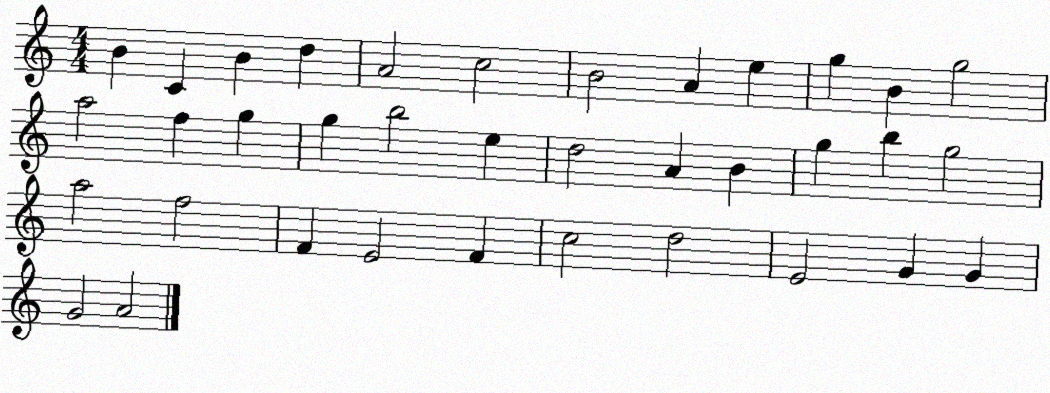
X:1
T:
M:4/4
L:1/8
K:C
B2 C2 B2 d2 | A4 c4 | B4 A2 e2 | g2 B2 g4 |
a4 f2 g2 | g2 b4 e2 | d4 A2 B2 | g2 b2 g4 |
a4 f4 | F2 E4 F2 | c4 d4 | E4 G2 G2 |
G4 A4 |]